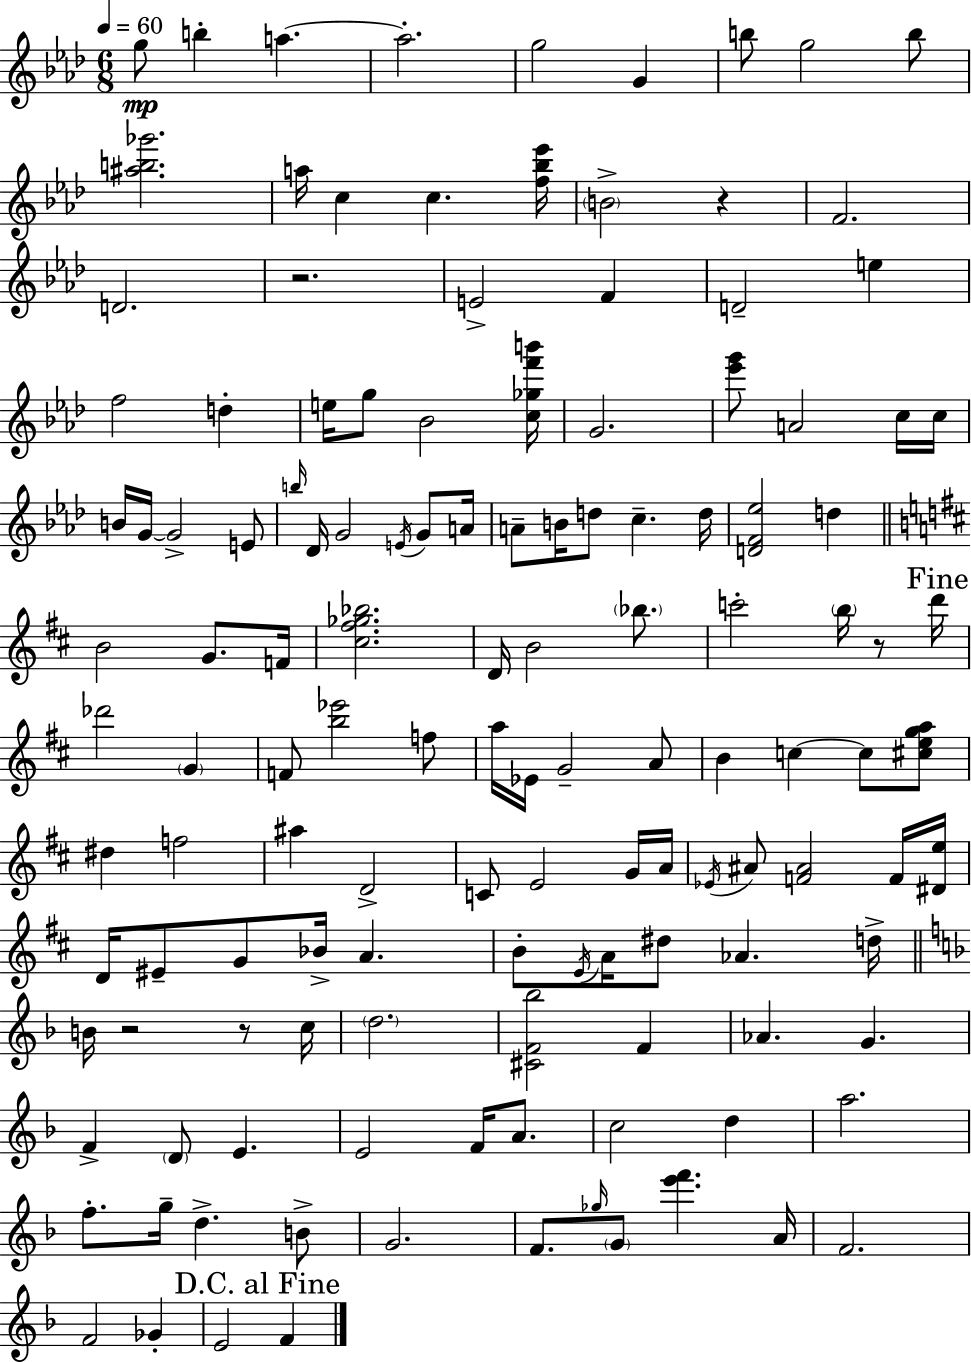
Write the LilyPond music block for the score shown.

{
  \clef treble
  \numericTimeSignature
  \time 6/8
  \key aes \major
  \tempo 4 = 60
  g''8\mp b''4-. a''4.~ | a''2.-. | g''2 g'4 | b''8 g''2 b''8 | \break <ais'' b'' ges'''>2. | a''16 c''4 c''4. <f'' bes'' ees'''>16 | \parenthesize b'2-> r4 | f'2. | \break d'2. | r2. | e'2-> f'4 | d'2-- e''4 | \break f''2 d''4-. | e''16 g''8 bes'2 <c'' ges'' f''' b'''>16 | g'2. | <ees''' g'''>8 a'2 c''16 c''16 | \break b'16 g'16~ g'2-> e'8 | \grace { b''16 } des'16 g'2 \acciaccatura { e'16 } g'8 a'16 | a'8-- b'16 d''8 c''4.-- d''16 | <d' f' ees''>2 d''4 | \break \bar "||" \break \key d \major b'2 g'8. f'16 | <cis'' fis'' ges'' bes''>2. | d'16 b'2 \parenthesize bes''8. | c'''2-. \parenthesize b''16 r8 d'''16 | \break \once \override Score.RehearsalMark.break-visibility = #begin-of-line-invisible \once \override Score.RehearsalMark.self-alignment-X = #RIGHT \mark "Fine" des'''2 \parenthesize g'4 | f'8 <b'' ees'''>2 f''8 | a''16 ees'16 g'2-- a'8 | b'4 c''4~ c''8 <cis'' e'' g'' a''>8 | \break dis''4 f''2 | ais''4 d'2-> | c'8 e'2 g'16 a'16 | \acciaccatura { ees'16 } ais'8 <f' ais'>2 f'16 <dis' e''>16 | \break d'16 eis'8-- g'8 bes'16-> a'4. | b'8-. \acciaccatura { e'16 } a'16 dis''8 aes'4. d''16-> | \bar "||" \break \key f \major b'16 r2 r8 c''16 | \parenthesize d''2. | <cis' f' bes''>2 f'4 | aes'4. g'4. | \break f'4-> \parenthesize d'8 e'4. | e'2 f'16 a'8. | c''2 d''4 | a''2. | \break f''8.-. g''16-- d''4.-> b'8-> | g'2. | f'8. \grace { ges''16 } \parenthesize g'8 <e''' f'''>4. a'16 | f'2. | \break f'2 ges'4-. | e'2 f'4 | \once \override Score.RehearsalMark.break-visibility = #begin-of-line-invisible \once \override Score.RehearsalMark.self-alignment-X = #RIGHT \mark "D.C. al Fine" \bar "|."
}